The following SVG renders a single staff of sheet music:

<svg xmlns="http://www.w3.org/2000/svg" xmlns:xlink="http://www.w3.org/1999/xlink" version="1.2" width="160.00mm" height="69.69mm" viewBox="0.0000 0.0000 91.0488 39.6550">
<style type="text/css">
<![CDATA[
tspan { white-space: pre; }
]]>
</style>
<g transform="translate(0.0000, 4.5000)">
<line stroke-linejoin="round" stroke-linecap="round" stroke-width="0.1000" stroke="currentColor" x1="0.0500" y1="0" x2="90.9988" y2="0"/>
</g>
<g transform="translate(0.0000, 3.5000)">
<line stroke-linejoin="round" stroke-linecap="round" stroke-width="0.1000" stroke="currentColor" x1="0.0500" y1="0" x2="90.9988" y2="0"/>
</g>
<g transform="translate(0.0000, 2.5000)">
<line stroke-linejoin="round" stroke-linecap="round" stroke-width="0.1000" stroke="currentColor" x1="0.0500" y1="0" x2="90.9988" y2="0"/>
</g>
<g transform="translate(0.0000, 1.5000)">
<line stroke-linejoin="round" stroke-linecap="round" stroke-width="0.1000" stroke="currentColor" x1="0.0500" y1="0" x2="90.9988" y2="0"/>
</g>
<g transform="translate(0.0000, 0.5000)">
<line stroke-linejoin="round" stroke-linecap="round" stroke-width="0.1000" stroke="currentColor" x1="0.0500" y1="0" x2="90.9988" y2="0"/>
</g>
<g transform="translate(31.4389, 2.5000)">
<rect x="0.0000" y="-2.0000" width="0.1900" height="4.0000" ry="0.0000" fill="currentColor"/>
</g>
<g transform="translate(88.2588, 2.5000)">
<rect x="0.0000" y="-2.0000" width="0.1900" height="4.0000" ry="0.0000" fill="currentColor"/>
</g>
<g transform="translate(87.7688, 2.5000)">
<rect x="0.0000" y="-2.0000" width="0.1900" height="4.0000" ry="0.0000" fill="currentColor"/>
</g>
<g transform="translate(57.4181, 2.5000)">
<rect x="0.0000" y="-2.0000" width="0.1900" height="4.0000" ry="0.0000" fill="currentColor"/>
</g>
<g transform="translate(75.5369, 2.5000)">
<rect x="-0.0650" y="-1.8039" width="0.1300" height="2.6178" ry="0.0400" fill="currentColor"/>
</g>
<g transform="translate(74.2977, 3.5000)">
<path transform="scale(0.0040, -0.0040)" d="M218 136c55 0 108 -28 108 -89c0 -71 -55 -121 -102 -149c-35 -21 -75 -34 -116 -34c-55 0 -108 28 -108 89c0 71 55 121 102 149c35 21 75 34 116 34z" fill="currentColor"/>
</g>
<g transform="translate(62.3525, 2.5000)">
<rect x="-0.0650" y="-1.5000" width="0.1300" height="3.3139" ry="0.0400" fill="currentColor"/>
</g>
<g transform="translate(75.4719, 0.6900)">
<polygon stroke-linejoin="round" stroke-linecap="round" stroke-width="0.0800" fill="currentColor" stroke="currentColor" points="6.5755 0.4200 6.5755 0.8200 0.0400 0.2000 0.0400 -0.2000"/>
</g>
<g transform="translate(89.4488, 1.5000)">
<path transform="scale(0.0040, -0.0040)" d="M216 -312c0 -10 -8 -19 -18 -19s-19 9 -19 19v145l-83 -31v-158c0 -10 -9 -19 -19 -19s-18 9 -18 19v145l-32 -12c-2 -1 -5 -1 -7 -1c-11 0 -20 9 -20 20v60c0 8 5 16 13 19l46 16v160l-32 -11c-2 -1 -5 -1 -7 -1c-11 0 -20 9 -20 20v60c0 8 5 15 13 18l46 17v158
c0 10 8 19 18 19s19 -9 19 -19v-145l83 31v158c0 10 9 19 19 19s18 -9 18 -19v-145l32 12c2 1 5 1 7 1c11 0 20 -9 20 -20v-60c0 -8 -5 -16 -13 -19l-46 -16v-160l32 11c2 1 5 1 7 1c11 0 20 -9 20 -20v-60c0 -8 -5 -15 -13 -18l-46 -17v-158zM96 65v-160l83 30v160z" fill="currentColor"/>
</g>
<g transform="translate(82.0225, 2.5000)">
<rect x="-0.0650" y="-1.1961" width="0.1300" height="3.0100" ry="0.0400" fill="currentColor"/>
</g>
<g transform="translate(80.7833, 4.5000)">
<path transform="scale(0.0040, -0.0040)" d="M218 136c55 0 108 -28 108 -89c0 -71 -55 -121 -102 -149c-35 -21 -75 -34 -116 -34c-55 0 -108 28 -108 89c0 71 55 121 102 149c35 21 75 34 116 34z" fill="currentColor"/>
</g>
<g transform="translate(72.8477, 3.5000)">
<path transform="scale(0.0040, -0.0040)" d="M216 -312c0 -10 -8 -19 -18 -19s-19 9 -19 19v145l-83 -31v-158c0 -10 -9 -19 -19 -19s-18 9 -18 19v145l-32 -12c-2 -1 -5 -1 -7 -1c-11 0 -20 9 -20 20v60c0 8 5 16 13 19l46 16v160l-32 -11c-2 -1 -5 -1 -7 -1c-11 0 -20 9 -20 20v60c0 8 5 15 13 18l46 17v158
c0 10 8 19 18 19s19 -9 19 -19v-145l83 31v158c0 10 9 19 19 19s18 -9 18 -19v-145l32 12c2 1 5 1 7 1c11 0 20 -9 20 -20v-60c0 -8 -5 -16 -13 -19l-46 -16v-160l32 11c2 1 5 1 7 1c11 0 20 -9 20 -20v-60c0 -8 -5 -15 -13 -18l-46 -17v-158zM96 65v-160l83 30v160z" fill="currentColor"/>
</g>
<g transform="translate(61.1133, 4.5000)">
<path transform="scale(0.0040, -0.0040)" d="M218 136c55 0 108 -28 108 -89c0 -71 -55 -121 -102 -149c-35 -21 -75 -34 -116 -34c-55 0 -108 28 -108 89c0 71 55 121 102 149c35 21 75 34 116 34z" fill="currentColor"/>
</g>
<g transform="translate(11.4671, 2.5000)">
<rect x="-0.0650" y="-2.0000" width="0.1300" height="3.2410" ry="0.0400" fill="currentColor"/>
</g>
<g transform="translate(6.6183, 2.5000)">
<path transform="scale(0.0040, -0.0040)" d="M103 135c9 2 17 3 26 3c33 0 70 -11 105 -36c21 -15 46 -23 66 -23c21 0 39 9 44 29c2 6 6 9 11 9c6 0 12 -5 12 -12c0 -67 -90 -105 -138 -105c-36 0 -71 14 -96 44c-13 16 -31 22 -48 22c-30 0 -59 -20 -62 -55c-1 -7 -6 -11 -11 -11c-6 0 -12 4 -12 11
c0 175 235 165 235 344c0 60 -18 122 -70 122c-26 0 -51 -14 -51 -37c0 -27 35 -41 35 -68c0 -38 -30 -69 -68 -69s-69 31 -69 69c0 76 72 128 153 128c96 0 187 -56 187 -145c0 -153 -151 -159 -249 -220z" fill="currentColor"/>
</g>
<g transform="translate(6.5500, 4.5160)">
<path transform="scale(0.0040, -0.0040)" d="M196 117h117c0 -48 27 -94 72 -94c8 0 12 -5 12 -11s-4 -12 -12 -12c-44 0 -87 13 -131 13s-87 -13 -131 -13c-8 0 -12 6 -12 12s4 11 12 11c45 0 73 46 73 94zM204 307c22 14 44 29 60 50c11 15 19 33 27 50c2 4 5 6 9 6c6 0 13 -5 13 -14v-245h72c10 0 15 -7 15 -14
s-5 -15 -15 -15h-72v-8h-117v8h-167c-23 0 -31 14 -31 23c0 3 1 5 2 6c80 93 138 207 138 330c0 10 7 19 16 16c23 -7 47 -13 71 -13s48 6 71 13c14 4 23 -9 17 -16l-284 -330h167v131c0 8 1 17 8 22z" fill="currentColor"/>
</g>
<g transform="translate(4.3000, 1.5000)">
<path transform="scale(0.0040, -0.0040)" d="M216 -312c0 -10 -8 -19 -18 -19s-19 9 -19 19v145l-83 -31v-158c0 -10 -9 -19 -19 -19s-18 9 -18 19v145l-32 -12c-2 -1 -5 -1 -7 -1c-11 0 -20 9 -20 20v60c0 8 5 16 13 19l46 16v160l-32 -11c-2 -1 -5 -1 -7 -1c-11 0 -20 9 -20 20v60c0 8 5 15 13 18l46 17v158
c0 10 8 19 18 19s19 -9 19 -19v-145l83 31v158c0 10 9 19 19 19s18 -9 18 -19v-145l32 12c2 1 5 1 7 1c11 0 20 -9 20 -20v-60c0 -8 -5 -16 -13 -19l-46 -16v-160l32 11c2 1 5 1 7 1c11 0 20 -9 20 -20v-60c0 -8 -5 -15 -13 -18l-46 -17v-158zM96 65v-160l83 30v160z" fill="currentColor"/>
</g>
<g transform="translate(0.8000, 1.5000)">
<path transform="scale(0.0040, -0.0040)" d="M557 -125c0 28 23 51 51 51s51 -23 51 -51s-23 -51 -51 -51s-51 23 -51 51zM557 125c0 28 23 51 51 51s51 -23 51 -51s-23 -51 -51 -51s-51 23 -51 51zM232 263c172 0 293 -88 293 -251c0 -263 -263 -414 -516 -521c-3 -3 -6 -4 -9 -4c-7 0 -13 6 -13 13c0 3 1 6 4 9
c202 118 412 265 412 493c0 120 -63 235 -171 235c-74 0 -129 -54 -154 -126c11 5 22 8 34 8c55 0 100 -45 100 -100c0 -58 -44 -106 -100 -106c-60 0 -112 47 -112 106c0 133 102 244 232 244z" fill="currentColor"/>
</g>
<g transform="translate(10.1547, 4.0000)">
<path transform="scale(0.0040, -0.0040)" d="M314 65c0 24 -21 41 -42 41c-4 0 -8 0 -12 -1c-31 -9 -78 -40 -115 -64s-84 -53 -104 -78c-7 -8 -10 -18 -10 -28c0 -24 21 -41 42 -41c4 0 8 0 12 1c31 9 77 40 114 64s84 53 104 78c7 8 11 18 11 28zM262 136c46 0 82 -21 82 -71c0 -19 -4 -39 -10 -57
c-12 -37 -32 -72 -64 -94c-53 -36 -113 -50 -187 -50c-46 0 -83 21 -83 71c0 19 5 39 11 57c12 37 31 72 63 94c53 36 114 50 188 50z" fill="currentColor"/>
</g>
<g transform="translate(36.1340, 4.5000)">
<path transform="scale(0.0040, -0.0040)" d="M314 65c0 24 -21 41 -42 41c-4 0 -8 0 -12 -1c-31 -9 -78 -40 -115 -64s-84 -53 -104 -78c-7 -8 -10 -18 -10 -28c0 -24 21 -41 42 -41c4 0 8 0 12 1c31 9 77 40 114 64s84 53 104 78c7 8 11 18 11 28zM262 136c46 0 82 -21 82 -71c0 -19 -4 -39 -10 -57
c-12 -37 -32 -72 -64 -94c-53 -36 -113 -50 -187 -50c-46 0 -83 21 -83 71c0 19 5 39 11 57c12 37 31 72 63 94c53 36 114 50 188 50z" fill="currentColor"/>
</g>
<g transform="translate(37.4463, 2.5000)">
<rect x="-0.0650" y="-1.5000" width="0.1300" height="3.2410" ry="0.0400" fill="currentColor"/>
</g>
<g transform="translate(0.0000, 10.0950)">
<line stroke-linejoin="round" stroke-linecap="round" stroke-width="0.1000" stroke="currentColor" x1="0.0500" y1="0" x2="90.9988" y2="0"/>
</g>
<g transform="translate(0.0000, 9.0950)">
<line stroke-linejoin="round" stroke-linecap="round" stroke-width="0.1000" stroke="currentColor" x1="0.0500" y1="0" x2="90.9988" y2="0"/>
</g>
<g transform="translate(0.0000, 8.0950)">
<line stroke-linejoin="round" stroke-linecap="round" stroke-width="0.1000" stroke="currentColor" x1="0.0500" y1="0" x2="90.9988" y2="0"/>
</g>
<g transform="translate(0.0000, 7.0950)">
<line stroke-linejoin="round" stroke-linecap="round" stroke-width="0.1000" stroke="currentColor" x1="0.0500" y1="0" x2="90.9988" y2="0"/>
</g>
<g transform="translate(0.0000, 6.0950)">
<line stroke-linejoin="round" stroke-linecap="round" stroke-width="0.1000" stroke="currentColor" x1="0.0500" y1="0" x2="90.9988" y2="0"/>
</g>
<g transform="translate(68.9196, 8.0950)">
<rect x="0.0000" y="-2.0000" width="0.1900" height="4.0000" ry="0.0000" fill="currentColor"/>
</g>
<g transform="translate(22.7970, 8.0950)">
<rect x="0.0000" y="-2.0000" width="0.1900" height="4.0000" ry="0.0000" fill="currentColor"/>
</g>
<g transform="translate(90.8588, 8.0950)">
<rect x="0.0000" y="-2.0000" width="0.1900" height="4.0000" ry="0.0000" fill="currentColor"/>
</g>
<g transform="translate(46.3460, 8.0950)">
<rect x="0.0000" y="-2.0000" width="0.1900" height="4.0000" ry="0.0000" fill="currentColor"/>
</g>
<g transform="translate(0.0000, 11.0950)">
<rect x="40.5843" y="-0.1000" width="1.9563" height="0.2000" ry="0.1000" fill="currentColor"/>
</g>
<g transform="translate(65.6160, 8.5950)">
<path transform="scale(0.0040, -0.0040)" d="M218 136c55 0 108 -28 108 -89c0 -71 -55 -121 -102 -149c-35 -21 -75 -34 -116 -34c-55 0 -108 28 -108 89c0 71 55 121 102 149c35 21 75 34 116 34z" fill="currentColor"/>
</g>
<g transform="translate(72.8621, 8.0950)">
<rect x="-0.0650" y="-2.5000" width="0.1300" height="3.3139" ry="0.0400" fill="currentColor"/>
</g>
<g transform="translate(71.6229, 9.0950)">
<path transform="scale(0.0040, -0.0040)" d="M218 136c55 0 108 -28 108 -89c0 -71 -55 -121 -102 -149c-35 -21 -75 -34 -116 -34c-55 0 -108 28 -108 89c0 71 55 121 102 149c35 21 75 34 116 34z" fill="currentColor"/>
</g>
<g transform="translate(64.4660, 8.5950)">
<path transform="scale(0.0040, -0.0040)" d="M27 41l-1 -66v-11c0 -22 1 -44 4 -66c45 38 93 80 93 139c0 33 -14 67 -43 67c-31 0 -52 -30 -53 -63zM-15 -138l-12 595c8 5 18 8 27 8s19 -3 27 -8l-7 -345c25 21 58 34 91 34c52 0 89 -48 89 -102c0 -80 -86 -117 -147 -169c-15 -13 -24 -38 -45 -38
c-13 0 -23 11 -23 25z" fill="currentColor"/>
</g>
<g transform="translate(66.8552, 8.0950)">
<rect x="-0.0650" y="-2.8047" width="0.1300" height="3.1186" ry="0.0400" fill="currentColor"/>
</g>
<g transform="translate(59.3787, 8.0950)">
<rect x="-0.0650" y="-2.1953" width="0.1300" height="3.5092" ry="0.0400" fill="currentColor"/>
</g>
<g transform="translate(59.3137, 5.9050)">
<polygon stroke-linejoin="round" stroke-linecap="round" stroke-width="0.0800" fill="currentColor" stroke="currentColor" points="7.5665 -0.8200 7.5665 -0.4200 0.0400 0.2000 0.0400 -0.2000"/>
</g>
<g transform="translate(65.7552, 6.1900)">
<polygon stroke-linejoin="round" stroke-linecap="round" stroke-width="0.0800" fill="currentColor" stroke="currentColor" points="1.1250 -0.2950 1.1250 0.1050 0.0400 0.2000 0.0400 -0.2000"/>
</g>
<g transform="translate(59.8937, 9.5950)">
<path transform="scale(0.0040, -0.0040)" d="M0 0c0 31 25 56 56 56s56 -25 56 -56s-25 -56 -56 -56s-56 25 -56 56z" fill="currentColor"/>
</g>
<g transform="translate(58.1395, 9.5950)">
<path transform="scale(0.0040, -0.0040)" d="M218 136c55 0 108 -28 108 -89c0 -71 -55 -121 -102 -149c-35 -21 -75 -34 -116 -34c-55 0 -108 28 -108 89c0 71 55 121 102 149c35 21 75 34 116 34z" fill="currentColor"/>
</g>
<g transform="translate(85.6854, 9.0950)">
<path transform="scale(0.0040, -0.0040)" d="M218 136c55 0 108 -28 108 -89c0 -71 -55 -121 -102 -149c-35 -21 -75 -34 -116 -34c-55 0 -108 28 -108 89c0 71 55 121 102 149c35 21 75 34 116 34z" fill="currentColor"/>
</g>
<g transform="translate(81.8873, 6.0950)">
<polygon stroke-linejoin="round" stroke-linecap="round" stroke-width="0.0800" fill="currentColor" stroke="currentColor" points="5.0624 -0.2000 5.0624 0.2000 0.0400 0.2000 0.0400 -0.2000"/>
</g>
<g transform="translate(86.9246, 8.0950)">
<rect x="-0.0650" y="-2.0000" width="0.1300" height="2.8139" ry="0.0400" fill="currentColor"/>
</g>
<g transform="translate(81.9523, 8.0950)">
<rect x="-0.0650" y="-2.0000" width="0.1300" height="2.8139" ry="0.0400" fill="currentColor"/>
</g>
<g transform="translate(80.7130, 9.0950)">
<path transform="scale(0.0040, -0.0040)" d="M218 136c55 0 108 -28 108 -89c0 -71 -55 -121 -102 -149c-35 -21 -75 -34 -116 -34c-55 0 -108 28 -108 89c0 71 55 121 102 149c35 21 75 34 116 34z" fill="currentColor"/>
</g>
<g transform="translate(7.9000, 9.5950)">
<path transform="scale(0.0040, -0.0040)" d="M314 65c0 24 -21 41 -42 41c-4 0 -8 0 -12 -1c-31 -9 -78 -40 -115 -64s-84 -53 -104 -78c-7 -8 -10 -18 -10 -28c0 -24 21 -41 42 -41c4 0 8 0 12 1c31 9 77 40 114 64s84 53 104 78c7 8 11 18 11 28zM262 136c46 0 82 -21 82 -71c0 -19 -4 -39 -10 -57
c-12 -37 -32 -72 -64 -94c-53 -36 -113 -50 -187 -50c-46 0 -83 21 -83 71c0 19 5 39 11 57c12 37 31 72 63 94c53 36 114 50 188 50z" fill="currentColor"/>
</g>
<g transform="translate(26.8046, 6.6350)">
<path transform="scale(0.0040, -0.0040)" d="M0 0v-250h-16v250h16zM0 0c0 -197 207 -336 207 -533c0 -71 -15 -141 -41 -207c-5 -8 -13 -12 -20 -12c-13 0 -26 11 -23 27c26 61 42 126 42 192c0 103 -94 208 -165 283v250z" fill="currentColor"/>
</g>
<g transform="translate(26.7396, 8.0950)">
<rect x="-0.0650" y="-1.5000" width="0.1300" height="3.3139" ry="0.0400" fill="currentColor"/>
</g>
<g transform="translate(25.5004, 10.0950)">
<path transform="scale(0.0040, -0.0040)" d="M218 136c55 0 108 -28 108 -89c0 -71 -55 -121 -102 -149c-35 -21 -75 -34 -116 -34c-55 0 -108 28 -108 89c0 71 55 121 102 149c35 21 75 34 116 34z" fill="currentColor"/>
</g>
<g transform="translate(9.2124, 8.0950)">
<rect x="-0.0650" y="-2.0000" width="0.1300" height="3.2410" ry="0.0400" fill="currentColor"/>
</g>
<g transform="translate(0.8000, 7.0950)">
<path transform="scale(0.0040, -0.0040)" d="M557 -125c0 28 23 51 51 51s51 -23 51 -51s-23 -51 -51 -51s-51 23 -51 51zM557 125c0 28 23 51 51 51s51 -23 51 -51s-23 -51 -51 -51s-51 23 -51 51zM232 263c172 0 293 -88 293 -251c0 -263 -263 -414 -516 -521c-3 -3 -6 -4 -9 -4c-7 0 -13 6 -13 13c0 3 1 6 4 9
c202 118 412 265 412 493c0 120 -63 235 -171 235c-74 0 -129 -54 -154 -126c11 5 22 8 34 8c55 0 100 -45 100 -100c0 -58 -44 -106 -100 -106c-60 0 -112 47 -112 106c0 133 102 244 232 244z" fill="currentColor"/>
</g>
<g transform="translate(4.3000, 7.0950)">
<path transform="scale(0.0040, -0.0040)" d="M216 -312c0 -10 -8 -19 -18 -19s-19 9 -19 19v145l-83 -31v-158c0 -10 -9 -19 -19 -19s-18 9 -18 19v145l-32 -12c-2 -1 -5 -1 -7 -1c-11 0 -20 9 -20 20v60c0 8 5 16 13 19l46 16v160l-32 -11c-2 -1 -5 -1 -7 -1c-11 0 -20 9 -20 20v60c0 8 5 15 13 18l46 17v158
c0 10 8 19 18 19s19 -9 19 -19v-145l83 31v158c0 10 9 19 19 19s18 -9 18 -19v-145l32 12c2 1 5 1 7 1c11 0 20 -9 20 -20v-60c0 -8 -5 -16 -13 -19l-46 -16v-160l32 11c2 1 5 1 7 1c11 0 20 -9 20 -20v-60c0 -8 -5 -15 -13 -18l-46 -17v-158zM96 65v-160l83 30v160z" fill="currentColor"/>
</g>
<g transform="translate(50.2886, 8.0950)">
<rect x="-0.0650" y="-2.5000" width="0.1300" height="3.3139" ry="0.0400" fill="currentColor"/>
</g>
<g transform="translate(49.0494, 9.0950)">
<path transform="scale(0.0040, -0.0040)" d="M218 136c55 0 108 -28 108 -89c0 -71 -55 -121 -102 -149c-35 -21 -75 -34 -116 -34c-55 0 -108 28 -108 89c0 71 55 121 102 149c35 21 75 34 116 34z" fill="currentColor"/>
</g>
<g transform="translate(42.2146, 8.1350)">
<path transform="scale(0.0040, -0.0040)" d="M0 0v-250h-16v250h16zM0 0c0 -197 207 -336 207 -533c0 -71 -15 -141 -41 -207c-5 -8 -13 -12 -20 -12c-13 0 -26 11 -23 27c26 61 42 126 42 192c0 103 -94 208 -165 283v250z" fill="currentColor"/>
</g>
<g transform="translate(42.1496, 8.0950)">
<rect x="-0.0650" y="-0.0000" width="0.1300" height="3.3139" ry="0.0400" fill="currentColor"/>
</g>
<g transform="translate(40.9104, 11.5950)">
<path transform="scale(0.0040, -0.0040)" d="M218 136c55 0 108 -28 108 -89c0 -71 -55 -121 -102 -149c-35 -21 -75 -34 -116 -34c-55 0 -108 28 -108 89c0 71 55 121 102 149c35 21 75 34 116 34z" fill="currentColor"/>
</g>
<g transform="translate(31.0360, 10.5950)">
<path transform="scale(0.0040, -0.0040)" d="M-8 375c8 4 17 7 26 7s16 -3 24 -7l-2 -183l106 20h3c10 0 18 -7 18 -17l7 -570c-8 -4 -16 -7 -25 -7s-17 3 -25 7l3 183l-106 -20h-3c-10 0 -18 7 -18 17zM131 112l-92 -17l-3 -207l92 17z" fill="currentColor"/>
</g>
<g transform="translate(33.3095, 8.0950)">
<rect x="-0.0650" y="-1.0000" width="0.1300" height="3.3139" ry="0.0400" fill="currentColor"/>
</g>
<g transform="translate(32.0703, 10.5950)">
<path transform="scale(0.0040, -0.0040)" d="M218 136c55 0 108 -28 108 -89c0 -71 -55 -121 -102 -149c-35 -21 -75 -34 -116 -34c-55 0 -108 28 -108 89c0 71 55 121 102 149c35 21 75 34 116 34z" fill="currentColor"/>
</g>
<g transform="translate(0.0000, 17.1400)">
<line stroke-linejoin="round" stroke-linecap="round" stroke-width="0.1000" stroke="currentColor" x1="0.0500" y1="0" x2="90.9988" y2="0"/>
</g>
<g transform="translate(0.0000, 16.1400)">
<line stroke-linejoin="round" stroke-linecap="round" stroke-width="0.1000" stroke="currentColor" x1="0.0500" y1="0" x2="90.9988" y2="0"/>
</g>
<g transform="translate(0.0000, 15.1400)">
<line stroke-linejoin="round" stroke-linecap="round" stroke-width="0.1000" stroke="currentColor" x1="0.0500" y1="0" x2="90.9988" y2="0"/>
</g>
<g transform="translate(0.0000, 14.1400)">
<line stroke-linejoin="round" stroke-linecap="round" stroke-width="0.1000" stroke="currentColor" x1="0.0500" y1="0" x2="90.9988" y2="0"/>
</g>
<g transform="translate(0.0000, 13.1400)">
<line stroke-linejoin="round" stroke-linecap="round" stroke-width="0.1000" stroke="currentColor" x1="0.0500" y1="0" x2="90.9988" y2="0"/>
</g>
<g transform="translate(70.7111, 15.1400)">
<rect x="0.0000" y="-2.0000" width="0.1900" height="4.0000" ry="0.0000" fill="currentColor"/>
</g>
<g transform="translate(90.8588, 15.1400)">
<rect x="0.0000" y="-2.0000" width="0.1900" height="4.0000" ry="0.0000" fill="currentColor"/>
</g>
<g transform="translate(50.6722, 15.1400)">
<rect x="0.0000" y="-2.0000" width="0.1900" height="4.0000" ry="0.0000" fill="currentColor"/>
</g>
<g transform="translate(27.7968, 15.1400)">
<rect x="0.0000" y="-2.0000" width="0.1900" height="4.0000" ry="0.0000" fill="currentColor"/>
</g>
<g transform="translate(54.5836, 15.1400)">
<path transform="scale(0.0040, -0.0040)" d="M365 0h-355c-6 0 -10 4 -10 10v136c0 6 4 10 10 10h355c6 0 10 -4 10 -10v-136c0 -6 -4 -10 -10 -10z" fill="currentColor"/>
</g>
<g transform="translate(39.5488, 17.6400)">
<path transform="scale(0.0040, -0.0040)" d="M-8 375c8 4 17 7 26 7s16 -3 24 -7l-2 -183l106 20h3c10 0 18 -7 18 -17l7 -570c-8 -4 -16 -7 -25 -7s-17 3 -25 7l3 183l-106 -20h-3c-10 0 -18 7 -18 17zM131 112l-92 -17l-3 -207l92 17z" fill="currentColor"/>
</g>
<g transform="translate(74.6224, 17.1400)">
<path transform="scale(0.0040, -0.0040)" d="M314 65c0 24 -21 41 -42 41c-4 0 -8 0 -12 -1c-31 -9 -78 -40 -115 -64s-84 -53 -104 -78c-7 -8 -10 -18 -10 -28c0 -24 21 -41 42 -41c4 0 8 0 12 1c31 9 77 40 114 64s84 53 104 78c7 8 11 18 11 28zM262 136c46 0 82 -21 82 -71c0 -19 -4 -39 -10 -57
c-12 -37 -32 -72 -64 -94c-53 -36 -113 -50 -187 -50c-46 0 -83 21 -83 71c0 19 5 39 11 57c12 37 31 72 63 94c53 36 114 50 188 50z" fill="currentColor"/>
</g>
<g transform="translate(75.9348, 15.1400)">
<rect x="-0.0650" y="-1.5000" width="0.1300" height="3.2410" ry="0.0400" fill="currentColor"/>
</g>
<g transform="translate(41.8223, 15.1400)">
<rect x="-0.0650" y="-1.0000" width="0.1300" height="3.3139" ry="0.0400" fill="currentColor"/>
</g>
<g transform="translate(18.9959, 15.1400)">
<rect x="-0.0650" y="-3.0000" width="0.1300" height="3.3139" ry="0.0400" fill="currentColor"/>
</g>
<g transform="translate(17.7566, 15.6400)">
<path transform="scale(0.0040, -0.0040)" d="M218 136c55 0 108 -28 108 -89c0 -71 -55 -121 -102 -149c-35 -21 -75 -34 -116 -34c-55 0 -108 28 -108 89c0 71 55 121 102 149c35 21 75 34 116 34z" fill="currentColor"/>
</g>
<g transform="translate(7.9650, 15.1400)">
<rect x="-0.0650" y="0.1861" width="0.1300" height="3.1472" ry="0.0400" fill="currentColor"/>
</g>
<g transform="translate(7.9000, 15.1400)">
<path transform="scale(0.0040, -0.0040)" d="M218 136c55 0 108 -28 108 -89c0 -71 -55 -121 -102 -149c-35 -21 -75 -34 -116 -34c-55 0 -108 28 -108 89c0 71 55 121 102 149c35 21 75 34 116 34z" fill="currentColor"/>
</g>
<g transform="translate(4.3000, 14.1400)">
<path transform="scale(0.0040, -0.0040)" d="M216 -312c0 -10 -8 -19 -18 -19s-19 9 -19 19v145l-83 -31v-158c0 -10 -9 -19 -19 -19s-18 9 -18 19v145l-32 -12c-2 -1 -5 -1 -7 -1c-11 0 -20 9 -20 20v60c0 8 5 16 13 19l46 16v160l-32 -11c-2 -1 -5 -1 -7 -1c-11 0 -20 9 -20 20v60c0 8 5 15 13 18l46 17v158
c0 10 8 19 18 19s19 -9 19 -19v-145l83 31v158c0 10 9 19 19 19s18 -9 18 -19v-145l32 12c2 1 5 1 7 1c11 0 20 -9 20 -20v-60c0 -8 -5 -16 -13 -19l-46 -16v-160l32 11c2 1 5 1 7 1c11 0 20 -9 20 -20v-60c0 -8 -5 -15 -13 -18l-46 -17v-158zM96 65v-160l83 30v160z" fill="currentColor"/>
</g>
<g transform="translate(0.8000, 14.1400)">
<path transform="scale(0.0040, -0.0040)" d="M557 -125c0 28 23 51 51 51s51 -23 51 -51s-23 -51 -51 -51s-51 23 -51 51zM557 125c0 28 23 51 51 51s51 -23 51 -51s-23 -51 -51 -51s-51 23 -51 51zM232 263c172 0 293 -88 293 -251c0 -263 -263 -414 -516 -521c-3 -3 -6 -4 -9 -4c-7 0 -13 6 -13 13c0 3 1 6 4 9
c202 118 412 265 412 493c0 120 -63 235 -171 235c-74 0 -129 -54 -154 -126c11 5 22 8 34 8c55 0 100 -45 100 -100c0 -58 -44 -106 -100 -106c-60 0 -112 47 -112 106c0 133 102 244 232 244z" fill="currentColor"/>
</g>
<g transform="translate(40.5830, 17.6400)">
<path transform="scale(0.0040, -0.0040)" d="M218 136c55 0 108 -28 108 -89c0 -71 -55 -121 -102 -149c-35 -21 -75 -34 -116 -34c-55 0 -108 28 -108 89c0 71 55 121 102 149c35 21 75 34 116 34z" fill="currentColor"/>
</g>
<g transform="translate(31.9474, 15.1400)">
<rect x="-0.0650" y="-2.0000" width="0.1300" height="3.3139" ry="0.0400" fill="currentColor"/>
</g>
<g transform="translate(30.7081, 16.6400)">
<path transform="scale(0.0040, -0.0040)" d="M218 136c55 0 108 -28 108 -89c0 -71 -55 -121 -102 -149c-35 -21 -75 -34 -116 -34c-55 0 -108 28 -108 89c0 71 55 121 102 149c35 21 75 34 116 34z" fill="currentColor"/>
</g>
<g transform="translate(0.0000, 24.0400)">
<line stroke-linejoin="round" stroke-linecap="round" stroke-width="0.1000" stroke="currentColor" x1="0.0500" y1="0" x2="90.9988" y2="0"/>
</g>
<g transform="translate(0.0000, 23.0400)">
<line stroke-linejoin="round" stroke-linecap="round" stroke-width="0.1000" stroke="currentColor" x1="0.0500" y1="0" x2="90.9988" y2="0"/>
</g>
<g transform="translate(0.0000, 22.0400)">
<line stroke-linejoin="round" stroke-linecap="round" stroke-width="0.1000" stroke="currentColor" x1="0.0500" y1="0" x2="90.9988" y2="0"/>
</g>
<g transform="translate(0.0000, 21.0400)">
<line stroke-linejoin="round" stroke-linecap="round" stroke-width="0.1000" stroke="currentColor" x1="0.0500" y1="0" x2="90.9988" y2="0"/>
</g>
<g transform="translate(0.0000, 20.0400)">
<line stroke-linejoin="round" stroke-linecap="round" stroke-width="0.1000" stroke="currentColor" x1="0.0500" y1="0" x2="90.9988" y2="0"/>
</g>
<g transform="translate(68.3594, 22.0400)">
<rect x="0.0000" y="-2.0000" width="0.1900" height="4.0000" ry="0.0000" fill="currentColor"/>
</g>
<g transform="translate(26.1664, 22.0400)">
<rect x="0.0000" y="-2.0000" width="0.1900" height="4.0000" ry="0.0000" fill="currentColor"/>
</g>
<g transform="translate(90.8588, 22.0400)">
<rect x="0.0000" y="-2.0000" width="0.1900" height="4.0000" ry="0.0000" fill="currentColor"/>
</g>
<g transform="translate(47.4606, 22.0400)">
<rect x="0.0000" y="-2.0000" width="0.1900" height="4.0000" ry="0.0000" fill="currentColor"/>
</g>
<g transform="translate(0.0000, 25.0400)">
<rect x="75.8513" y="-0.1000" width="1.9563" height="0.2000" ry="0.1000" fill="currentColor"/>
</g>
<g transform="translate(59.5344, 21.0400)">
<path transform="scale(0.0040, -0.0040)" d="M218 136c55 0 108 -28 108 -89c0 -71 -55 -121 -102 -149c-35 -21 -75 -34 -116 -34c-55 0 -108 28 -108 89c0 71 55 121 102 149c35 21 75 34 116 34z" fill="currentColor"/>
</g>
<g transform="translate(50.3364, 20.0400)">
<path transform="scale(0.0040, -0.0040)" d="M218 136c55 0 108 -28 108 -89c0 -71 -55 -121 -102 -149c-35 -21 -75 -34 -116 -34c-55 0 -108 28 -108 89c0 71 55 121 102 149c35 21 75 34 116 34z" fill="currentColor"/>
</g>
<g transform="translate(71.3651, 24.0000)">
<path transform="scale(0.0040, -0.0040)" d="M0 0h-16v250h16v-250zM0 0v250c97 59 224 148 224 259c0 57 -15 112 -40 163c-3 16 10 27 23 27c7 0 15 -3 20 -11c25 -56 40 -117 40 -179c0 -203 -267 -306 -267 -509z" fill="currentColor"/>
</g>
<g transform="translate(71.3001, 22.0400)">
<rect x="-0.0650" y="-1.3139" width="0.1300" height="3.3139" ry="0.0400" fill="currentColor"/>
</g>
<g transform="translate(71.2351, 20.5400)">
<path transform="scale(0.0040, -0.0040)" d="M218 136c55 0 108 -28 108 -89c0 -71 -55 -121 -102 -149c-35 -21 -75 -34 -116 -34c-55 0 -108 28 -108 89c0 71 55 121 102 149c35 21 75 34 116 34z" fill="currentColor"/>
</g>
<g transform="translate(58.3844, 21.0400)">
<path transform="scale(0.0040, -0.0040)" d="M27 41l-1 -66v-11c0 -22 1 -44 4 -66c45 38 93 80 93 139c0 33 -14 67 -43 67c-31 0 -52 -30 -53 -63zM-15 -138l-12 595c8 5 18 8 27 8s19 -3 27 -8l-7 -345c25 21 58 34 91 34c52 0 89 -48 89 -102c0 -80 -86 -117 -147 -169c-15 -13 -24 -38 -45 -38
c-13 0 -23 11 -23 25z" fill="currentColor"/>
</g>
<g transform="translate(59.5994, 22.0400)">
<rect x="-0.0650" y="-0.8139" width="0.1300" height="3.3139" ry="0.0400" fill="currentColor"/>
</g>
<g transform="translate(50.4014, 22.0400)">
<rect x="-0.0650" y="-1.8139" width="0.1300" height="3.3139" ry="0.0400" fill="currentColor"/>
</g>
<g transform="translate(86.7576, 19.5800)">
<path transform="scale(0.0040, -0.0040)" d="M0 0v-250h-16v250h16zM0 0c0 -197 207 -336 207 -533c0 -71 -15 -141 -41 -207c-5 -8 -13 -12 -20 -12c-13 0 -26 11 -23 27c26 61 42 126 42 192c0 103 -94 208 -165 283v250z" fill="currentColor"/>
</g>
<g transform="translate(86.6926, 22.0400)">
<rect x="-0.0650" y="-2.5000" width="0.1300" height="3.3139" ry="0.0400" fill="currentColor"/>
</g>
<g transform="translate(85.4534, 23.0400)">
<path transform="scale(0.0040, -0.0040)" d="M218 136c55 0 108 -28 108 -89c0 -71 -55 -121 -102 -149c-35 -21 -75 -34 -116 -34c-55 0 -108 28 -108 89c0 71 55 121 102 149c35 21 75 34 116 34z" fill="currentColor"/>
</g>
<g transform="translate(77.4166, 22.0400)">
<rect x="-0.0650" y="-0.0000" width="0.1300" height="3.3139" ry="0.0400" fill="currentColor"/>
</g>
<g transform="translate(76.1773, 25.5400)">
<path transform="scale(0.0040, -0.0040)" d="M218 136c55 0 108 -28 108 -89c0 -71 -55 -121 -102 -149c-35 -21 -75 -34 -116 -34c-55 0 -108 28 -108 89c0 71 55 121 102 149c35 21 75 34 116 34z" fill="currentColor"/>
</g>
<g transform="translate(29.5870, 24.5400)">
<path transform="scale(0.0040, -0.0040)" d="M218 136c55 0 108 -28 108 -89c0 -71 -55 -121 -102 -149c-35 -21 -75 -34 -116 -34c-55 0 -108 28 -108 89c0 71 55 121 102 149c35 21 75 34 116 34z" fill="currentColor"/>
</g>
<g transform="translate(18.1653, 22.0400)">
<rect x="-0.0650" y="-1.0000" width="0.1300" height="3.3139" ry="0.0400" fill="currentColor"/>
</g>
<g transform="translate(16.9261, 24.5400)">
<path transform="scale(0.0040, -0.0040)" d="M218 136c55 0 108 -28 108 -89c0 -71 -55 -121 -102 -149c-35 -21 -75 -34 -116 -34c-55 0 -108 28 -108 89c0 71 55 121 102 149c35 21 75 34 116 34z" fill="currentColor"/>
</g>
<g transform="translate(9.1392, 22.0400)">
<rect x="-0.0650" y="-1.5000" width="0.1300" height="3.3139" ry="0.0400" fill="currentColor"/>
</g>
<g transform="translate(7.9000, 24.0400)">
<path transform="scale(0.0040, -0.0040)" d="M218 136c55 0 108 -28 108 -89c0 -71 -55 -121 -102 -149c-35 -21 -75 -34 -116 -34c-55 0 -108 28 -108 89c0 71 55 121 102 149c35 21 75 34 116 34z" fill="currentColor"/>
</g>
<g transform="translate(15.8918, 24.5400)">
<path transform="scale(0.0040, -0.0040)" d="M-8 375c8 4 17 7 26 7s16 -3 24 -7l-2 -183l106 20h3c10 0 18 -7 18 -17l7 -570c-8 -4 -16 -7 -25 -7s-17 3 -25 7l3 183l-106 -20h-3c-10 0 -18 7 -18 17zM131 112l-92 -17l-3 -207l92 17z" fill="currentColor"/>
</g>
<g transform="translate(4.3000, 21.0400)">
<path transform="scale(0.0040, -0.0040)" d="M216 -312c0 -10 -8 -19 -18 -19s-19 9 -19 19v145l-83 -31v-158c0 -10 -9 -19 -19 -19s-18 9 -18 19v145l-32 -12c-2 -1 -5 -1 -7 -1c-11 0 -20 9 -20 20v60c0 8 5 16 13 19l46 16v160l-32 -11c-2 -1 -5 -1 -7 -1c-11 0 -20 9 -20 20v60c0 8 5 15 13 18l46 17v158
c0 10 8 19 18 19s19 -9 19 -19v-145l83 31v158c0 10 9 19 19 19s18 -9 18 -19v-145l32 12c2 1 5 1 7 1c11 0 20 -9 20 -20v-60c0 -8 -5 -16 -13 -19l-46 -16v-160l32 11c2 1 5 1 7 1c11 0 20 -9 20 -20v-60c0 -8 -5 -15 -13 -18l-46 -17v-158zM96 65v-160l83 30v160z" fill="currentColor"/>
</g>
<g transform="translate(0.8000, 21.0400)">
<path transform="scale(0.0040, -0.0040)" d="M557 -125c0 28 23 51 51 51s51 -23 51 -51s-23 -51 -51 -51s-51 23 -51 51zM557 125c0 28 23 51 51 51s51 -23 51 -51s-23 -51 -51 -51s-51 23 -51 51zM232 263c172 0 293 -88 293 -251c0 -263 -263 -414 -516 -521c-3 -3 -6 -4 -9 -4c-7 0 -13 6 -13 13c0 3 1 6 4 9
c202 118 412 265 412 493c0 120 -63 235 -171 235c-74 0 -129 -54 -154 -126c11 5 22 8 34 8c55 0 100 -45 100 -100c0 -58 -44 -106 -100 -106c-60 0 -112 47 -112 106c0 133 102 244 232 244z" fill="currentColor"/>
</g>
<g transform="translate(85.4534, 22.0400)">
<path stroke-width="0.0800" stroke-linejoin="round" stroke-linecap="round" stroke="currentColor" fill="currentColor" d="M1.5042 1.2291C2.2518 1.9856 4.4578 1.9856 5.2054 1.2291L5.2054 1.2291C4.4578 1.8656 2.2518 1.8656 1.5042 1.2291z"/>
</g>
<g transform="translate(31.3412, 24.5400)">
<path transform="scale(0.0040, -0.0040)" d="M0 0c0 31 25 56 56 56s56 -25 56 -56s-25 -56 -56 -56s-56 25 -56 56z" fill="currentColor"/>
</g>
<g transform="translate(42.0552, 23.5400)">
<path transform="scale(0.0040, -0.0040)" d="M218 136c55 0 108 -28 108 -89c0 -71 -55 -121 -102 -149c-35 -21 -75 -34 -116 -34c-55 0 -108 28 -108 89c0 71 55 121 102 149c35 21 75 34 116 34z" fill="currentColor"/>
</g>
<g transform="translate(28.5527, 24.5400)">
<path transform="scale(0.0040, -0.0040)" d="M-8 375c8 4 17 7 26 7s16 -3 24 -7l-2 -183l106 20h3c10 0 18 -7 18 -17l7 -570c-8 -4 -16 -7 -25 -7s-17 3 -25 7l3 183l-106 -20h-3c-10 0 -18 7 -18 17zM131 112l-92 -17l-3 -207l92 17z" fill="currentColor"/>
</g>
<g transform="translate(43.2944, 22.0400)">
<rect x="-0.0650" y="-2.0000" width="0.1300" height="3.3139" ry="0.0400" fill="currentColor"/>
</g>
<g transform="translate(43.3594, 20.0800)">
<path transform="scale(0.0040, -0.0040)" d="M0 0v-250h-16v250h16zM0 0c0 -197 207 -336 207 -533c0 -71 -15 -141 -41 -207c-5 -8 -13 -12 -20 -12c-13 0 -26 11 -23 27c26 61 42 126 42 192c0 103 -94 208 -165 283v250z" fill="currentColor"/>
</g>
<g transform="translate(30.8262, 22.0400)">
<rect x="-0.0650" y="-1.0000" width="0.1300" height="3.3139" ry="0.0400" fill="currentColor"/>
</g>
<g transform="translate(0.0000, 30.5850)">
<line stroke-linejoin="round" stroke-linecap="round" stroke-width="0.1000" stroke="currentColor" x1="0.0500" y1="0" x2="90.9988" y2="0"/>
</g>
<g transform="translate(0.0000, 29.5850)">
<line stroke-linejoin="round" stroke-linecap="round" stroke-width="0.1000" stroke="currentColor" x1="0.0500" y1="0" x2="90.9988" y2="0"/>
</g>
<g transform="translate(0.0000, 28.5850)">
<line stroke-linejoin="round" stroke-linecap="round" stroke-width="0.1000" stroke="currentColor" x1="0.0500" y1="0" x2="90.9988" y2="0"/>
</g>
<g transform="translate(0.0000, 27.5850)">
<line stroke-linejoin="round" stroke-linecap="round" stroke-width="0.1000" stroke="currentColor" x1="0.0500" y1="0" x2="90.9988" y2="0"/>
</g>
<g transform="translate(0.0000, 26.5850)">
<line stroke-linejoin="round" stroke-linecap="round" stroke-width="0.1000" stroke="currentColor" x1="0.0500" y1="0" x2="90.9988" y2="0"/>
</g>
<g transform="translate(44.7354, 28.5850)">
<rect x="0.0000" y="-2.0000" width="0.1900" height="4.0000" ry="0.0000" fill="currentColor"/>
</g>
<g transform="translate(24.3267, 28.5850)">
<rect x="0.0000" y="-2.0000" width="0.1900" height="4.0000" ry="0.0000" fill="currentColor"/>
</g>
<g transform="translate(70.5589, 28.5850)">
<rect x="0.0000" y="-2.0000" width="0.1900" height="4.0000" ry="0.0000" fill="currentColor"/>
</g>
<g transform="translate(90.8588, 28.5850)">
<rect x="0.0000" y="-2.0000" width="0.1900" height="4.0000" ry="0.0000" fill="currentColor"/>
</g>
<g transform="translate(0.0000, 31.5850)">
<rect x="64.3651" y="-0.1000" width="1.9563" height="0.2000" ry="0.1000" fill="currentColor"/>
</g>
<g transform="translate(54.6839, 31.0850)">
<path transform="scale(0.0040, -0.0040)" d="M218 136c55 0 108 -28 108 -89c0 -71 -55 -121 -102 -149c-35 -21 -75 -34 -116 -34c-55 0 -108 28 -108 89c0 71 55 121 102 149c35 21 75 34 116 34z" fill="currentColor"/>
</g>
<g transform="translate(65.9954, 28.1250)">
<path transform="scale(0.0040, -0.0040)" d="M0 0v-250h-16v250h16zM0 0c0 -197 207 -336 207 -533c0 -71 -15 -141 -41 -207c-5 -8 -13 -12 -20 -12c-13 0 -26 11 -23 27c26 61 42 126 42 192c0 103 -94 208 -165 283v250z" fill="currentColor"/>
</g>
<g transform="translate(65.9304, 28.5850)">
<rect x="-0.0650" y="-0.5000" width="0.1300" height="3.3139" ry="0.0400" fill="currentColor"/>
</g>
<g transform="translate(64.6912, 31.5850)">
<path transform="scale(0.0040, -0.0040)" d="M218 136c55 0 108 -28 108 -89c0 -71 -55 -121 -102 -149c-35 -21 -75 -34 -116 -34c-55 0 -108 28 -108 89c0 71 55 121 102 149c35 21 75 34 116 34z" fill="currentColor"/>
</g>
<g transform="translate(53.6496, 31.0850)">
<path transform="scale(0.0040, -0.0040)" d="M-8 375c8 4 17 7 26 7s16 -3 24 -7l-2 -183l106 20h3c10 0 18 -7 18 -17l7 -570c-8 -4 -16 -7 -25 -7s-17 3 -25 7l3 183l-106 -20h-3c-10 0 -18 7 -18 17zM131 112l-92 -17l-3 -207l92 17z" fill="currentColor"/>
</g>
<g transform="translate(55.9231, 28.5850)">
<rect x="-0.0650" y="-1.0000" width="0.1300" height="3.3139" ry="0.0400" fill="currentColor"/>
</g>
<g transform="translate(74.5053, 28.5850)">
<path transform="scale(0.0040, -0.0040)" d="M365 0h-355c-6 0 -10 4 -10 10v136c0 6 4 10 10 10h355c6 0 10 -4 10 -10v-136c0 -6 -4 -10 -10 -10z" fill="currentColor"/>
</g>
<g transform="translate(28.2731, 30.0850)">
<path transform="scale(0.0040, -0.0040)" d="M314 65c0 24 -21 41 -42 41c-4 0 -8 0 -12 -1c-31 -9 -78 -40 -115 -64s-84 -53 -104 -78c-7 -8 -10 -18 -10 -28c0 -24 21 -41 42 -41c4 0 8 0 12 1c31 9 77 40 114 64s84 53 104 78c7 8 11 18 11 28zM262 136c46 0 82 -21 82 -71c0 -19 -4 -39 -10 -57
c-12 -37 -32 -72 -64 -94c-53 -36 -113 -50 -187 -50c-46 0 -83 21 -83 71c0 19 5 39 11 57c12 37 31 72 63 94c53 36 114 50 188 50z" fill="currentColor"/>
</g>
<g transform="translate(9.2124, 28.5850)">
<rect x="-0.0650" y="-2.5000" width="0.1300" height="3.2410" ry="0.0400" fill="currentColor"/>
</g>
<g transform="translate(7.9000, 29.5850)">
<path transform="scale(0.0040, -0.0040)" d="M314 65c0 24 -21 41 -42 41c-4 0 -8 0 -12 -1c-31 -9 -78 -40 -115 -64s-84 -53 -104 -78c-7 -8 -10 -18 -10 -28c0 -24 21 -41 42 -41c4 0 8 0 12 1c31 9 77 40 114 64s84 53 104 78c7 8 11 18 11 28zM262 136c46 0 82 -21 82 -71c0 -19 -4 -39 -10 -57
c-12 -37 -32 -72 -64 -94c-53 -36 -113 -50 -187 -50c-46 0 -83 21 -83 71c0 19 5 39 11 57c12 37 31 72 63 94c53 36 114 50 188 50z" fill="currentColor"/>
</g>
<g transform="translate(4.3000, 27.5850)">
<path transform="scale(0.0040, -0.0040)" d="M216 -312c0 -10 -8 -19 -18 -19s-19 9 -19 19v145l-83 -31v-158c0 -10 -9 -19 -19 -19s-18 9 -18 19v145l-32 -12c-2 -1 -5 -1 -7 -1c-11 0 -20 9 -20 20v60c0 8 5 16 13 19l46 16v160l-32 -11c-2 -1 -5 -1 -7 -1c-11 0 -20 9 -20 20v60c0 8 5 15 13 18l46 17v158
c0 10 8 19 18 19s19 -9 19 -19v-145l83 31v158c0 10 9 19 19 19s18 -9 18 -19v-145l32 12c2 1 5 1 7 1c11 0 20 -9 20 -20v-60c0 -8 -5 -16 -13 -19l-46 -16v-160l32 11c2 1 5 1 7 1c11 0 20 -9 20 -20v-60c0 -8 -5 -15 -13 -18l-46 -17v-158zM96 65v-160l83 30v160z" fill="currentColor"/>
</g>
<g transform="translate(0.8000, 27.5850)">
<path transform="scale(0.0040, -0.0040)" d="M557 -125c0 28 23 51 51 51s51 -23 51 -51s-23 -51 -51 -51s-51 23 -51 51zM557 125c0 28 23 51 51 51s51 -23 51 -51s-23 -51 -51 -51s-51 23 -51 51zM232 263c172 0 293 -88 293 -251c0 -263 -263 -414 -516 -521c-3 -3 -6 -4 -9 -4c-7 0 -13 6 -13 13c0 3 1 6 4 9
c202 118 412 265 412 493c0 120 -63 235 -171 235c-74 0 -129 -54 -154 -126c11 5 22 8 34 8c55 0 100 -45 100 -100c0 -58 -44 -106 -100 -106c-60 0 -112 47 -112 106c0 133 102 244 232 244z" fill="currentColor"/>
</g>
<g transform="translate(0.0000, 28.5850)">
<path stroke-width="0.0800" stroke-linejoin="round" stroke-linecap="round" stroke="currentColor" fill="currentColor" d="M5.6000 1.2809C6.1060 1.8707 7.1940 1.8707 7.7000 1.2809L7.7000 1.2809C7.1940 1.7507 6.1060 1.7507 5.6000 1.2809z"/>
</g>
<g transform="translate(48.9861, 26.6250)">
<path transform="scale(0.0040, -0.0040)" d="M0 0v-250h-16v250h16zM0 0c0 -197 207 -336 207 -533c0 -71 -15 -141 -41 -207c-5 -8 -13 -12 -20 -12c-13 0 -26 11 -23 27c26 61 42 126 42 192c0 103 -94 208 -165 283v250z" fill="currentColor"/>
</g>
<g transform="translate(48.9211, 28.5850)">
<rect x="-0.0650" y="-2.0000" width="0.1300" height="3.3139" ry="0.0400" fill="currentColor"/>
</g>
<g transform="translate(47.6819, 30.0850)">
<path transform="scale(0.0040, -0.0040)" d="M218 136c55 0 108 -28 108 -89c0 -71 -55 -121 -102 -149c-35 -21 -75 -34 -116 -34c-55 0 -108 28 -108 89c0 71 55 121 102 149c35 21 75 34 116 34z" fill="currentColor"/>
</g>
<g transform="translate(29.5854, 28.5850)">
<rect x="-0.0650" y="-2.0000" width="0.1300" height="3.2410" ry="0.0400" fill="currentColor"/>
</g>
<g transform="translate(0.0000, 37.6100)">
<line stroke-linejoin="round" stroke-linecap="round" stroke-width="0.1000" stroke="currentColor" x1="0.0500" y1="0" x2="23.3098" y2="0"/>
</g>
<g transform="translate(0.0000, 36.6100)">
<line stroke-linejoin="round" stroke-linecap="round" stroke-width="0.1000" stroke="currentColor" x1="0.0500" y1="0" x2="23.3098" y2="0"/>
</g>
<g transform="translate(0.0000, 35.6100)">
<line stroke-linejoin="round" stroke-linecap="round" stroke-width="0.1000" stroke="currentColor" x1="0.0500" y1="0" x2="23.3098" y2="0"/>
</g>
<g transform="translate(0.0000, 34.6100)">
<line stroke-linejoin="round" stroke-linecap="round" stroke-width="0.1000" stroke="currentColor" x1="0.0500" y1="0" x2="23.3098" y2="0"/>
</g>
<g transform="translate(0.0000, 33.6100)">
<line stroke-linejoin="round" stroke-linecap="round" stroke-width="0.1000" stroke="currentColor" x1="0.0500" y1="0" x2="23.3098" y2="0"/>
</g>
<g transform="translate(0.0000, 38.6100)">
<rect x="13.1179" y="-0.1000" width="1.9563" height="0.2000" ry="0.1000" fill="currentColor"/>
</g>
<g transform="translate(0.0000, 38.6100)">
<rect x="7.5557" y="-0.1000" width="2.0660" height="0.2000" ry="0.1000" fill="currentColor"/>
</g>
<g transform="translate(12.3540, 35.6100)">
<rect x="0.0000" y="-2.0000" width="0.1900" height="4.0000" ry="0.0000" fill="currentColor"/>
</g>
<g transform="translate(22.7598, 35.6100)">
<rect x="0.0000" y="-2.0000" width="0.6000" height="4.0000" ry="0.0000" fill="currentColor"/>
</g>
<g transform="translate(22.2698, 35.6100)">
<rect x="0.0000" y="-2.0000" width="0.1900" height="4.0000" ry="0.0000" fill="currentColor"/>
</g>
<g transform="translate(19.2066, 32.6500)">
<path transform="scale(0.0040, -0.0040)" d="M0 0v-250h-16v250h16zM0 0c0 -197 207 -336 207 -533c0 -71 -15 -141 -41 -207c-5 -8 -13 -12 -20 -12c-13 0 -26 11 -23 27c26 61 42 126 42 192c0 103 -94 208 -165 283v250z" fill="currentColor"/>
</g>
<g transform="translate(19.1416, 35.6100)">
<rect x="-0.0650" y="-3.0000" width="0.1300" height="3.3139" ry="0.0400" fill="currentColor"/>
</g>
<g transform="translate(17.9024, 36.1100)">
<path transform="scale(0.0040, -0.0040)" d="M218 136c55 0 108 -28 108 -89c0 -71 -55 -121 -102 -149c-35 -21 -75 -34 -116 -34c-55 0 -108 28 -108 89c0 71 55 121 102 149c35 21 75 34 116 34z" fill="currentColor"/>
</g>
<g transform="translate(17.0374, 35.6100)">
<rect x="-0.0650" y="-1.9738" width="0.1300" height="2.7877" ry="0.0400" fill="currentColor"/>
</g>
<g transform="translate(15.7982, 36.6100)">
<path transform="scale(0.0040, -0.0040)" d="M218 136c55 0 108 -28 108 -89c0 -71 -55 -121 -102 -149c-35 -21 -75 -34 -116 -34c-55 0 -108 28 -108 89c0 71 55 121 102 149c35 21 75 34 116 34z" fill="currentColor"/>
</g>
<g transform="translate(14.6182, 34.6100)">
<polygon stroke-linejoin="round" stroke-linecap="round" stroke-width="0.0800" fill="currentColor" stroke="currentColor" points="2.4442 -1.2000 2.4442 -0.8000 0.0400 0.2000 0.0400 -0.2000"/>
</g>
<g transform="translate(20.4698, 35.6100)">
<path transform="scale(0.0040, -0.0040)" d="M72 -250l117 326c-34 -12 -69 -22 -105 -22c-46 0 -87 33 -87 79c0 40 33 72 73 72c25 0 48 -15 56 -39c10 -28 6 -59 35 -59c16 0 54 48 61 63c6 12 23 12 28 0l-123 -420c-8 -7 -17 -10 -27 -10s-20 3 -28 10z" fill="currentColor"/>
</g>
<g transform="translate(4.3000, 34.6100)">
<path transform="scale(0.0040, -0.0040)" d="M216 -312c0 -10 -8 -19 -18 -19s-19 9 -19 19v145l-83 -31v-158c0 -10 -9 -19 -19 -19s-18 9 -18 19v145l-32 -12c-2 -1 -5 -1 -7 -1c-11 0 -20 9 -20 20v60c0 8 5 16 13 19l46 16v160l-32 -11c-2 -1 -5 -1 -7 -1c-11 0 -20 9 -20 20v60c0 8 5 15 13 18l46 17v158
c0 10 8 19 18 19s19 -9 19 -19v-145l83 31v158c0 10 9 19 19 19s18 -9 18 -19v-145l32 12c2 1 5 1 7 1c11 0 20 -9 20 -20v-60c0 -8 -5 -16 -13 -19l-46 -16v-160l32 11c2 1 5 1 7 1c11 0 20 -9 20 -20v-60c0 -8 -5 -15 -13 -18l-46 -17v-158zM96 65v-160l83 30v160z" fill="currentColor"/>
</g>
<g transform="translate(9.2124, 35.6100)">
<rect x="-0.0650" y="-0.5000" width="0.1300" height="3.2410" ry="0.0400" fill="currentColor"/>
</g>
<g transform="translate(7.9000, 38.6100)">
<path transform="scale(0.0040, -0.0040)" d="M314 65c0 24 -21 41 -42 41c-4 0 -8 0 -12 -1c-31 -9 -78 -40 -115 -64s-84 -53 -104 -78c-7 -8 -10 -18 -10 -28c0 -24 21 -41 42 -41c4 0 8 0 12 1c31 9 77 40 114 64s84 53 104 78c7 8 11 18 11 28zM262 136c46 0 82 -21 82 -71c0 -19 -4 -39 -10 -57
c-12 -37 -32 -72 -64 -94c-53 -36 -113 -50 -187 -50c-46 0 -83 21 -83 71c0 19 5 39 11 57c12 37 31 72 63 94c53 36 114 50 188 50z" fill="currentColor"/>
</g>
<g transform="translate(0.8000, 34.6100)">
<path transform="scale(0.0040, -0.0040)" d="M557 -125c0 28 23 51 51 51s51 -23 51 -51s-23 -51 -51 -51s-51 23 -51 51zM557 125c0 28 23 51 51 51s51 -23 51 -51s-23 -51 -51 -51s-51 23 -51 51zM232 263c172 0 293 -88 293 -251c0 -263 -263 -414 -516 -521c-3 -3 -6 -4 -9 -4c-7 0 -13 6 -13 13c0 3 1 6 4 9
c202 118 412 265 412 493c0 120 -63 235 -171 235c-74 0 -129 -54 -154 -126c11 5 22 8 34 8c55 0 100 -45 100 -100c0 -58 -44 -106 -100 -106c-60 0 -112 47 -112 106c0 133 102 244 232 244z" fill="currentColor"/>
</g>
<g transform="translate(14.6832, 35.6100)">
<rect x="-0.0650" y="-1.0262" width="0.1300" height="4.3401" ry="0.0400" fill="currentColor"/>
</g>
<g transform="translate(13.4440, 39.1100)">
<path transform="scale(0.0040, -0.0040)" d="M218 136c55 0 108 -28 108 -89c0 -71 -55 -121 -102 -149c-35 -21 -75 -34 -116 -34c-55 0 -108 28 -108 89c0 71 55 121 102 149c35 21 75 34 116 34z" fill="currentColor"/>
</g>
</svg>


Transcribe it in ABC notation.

X:1
T:
M:2/4
L:1/8
K:G clef=bass
A,,4 | G,,4 | G,,2 ^B,, G,, ||
K:G clef=bass
A,,4 | G,, =F,,2 D,, | B,,2 A,,3/2 _C,/2 | B,,2 B,, B,, |
D,2 C,2 | A,,2 =F,,2 | z4 | G,,4 |
G,,2 =F,,2 | =F,,3 A,, | A,2 _F,2 | G, D,,2 B,,- |
B,,4 | A,,4 | A,, =F,,2 E,, | z4 |
E,,4 | D,, B,, C, z |]